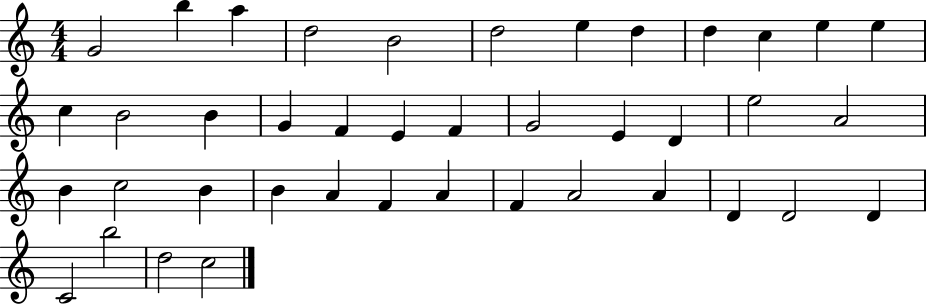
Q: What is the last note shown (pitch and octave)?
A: C5